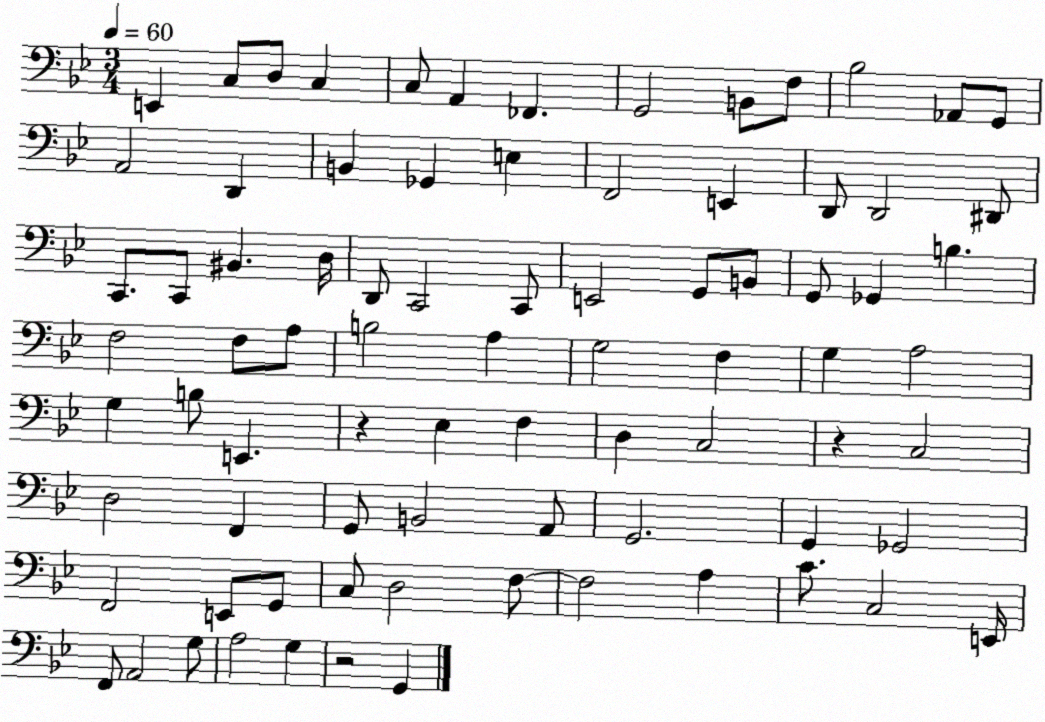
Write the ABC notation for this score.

X:1
T:
M:3/4
L:1/8
Q:1/4=60
K:Bb clef=bass
=E,,2 C, D, C,2 | C, A,,2 _F,,3 | G,,4 =B,, F, | B,4 _A,, G,, |
A,,4 D,,2 | =B,,2 _G,,2 =E,2 | F,,4 =E,,2 | D,, D,,4 ^D,, |
C,,3/2 C,, ^B,,3 D,/2 | D,, C,,4 C,, | =E,,4 G,, =B,, | G,, _G,,2 =B,3 |
F,4 F, A, | =B,4 A,2 | G,4 F,2 | G,2 A,4 |
G,2 =B, =E,,3 | z2 E,2 F,2 | D,2 C,4 | z2 C,4 |
D,4 F,,2 | G,, =B,,4 A,, | G,,6 | G,,2 _G,,4 |
F,,4 =E,, G,, | C, D,4 F,- | F,4 A,2 | C3/2 C,4 =E,,/2 |
F,, A,,4 G, | A,4 G,2 | z4 G,,2 |]